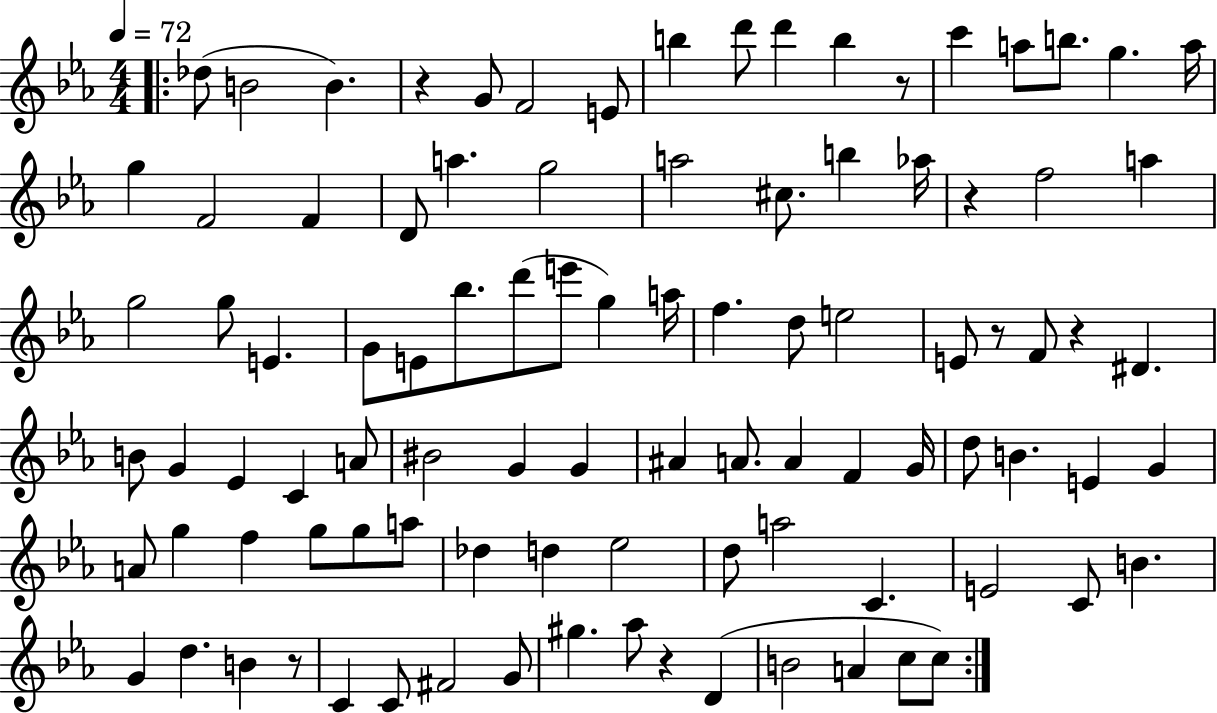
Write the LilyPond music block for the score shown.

{
  \clef treble
  \numericTimeSignature
  \time 4/4
  \key ees \major
  \tempo 4 = 72
  \repeat volta 2 { \bar ".|:" des''8( b'2 b'4.) | r4 g'8 f'2 e'8 | b''4 d'''8 d'''4 b''4 r8 | c'''4 a''8 b''8. g''4. a''16 | \break g''4 f'2 f'4 | d'8 a''4. g''2 | a''2 cis''8. b''4 aes''16 | r4 f''2 a''4 | \break g''2 g''8 e'4. | g'8 e'8 bes''8. d'''8( e'''8 g''4) a''16 | f''4. d''8 e''2 | e'8 r8 f'8 r4 dis'4. | \break b'8 g'4 ees'4 c'4 a'8 | bis'2 g'4 g'4 | ais'4 a'8. a'4 f'4 g'16 | d''8 b'4. e'4 g'4 | \break a'8 g''4 f''4 g''8 g''8 a''8 | des''4 d''4 ees''2 | d''8 a''2 c'4. | e'2 c'8 b'4. | \break g'4 d''4. b'4 r8 | c'4 c'8 fis'2 g'8 | gis''4. aes''8 r4 d'4( | b'2 a'4 c''8 c''8) | \break }
}